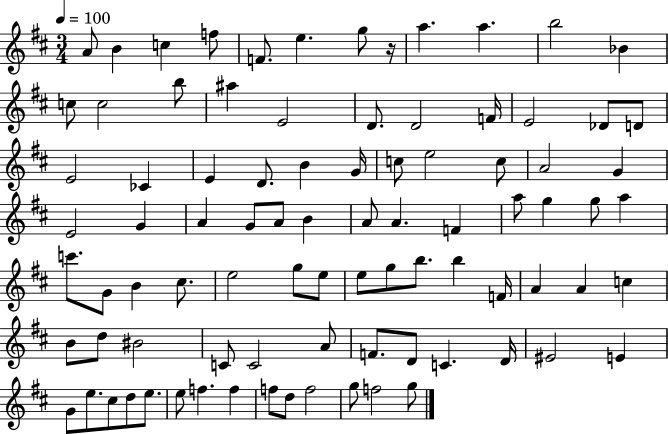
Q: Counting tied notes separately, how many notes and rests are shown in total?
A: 88